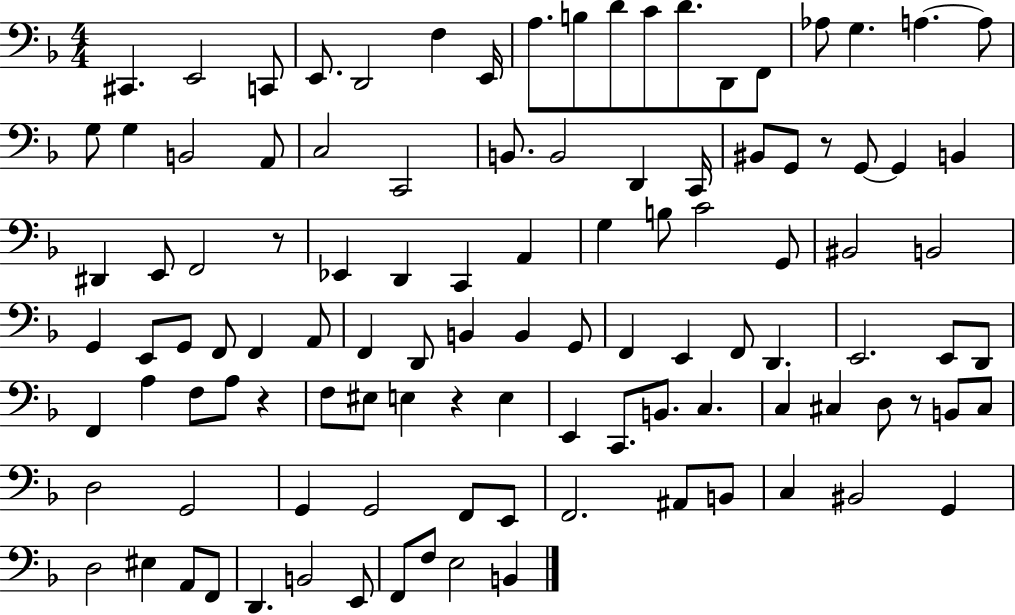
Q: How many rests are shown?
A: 5